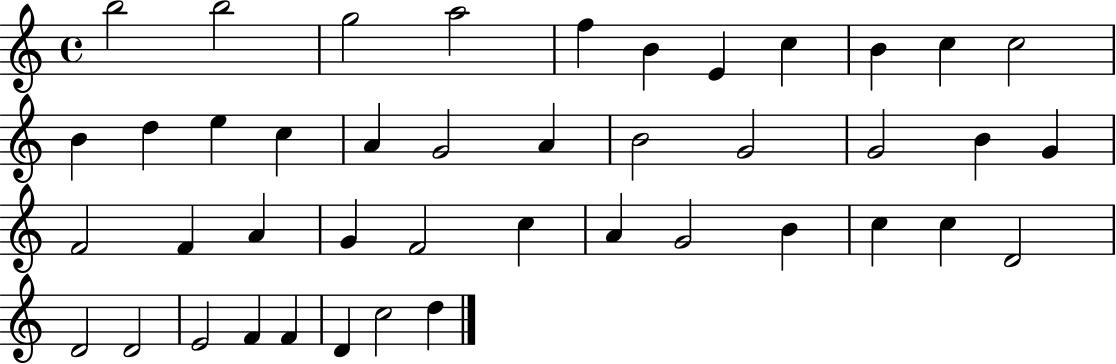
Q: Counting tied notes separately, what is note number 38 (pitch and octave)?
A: E4